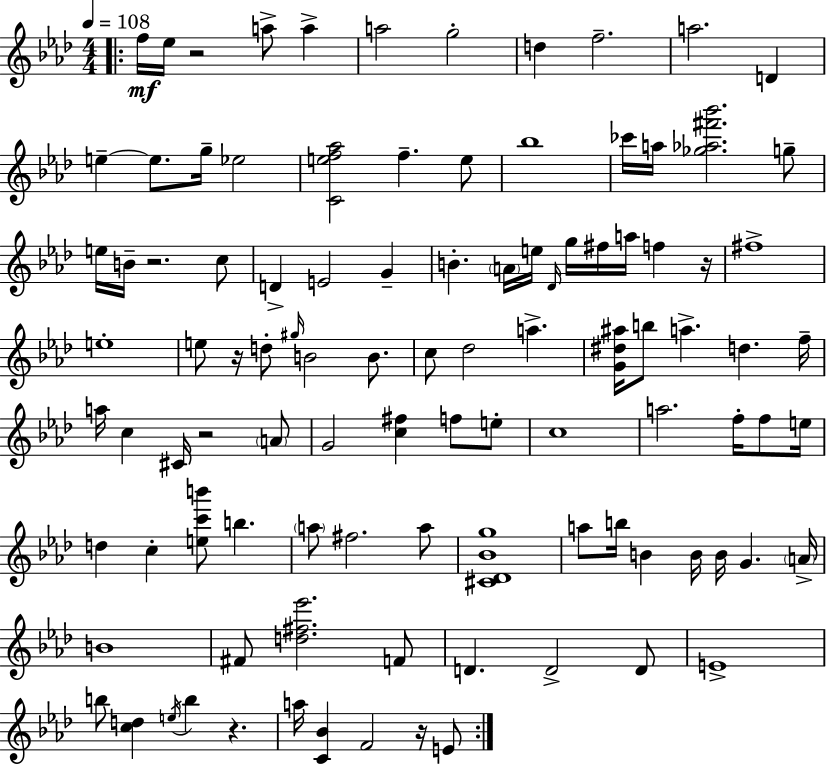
F5/s Eb5/s R/h A5/e A5/q A5/h G5/h D5/q F5/h. A5/h. D4/q E5/q E5/e. G5/s Eb5/h [C4,E5,F5,Ab5]/h F5/q. E5/e Bb5/w Cb6/s A5/s [Gb5,Ab5,F#6,Bb6]/h. G5/e E5/s B4/s R/h. C5/e D4/q E4/h G4/q B4/q. A4/s E5/s {Db4/s} G5/s F#5/s A5/s F5/q R/s F#5/w E5/w E5/e R/s D5/e {G#5/s} B4/h B4/e. C5/e Db5/h A5/q. [G4,D#5,A#5]/s B5/e A5/q. D5/q. F5/s A5/s C5/q C#4/s R/h A4/e G4/h [C5,F#5]/q F5/e E5/e C5/w A5/h. F5/s F5/e E5/s D5/q C5/q [E5,C6,B6]/e B5/q. A5/e F#5/h. A5/e [C#4,Db4,Bb4,G5]/w A5/e B5/s B4/q B4/s B4/s G4/q. A4/s B4/w F#4/e [D5,F#5,Eb6]/h. F4/e D4/q. D4/h D4/e E4/w B5/e [C5,D5]/q {E5/s} B5/q R/q. A5/s [C4,Bb4]/q F4/h R/s E4/e